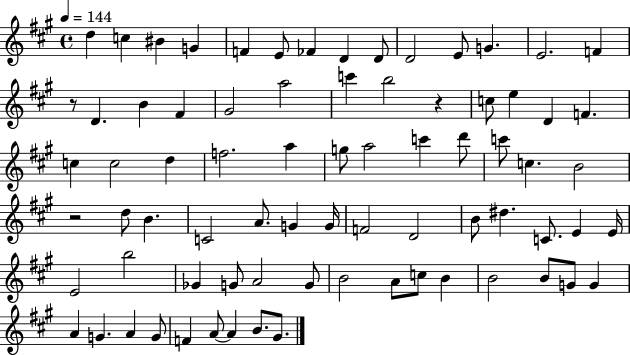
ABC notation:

X:1
T:
M:C
L:1/8
Q:1/4=144
K:A
d2 =c2 ^B2 =G2 | =F2 E _F2 D2 D | D4 E =G3 | E6 =F2 |
z D3 B2 F2 | G4 a4 | =c'2 b4 z2 | =c e2 D2 =F3 |
=c2 =c4 d2 | =f6 a2 | =g a4 =c'2 d' | =c' =c3 B4 |
z4 d B3 | =C4 A3/2 =G2 =G/2 | =F4 D4 | B ^d3 =C3/2 E2 E/2 |
E4 b4 | _G2 =G A4 =G | B4 A =c B2 | B4 B =G =G2 |
A2 =G3 A2 =G | =F2 A- A2 B3/2 G3/2 |]